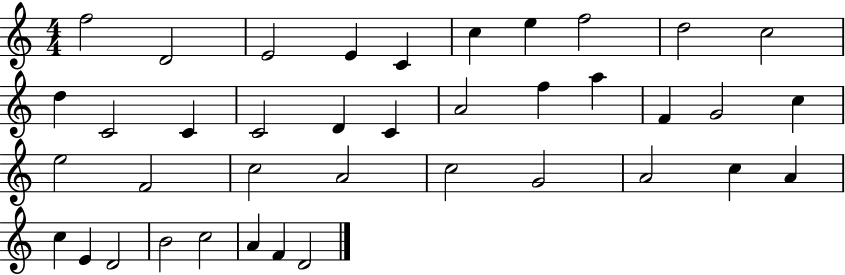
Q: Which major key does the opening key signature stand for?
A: C major